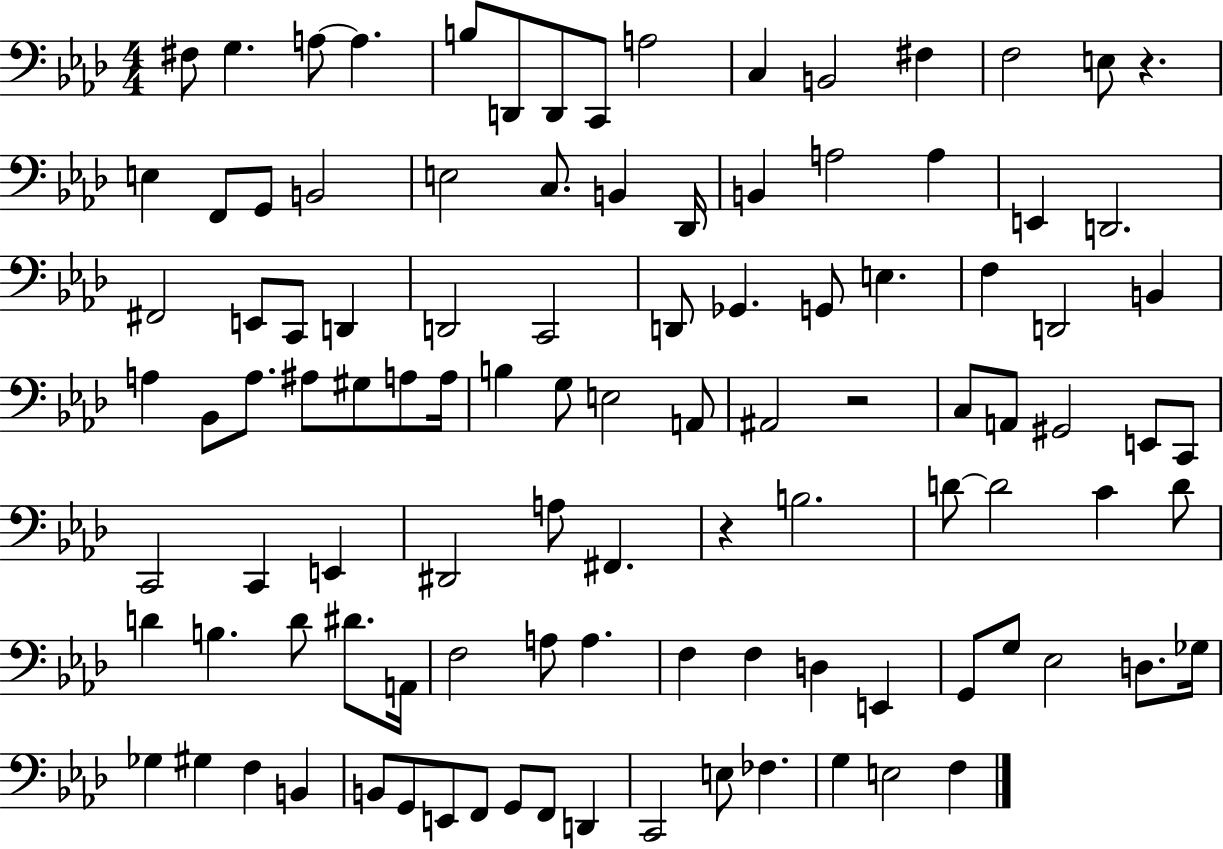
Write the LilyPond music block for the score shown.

{
  \clef bass
  \numericTimeSignature
  \time 4/4
  \key aes \major
  fis8 g4. a8~ a4. | b8 d,8 d,8 c,8 a2 | c4 b,2 fis4 | f2 e8 r4. | \break e4 f,8 g,8 b,2 | e2 c8. b,4 des,16 | b,4 a2 a4 | e,4 d,2. | \break fis,2 e,8 c,8 d,4 | d,2 c,2 | d,8 ges,4. g,8 e4. | f4 d,2 b,4 | \break a4 bes,8 a8. ais8 gis8 a8 a16 | b4 g8 e2 a,8 | ais,2 r2 | c8 a,8 gis,2 e,8 c,8 | \break c,2 c,4 e,4 | dis,2 a8 fis,4. | r4 b2. | d'8~ d'2 c'4 d'8 | \break d'4 b4. d'8 dis'8. a,16 | f2 a8 a4. | f4 f4 d4 e,4 | g,8 g8 ees2 d8. ges16 | \break ges4 gis4 f4 b,4 | b,8 g,8 e,8 f,8 g,8 f,8 d,4 | c,2 e8 fes4. | g4 e2 f4 | \break \bar "|."
}